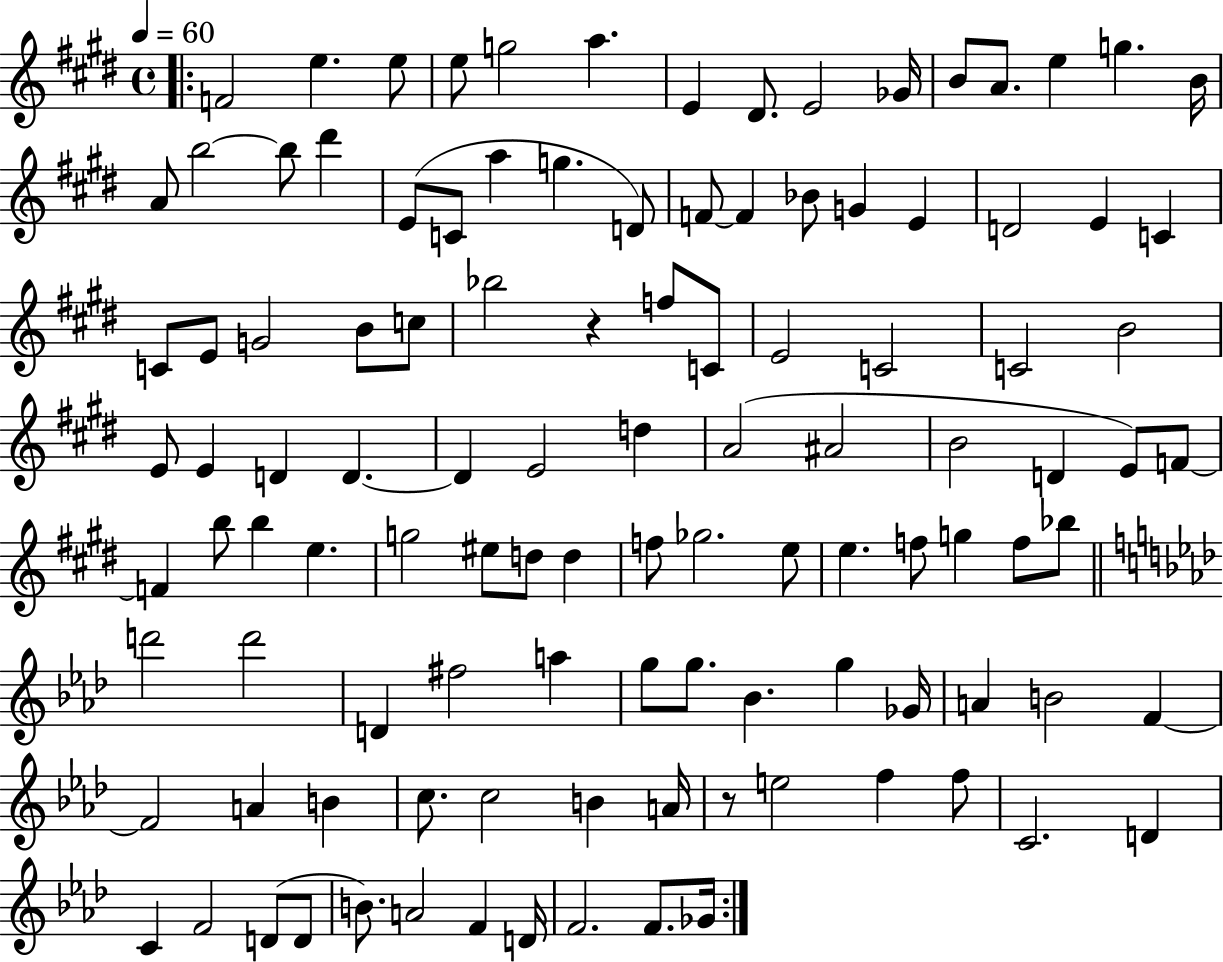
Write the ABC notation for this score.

X:1
T:
M:C
L:1/8
Q:1/4=60
K:E
|: =F4 e3 e | e =g4 a3 | E2 D3/2 E4 _G/2 | B A3/2 e2 =g3 B/2 |
A b4- b d'2 | (E =C a2 =g3 =D) | =F- =F2 _B =G2 E2 | =D4 E2 =C2 |
=C E =G4 B =c | _b4 z2 =f =C | E4 =C4 | =C4 B4 |
E E2 =D2 =D3- | =D2 E4 =d2 | (A4 ^A4 | B4 =D2 E) =F- |
=F2 b b2 e3 | =g4 ^e =d =d2 | =f _g6 e | e3 =f =g2 =f _b ||
K:Ab
=d'4 =d'4 | =D2 ^f4 =a2 | g g3/2 B3 g2 _G/2 | =A2 =B4 F2- |
F4 =A2 =B2 | c3/2 c4 =B2 =A/2 | z =e4 f2 f | C6 =D2 |
C2 F4 (=D =D | =B3/2) =A4 F2 =D/2 | F6 F3/2 _G/2 :|